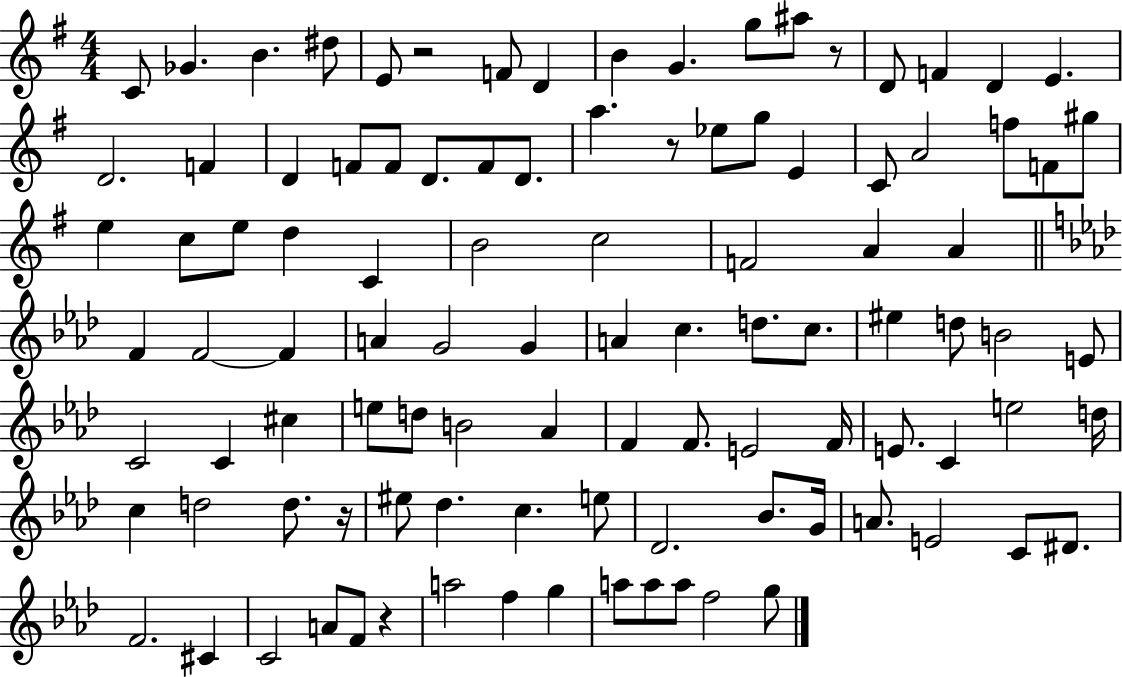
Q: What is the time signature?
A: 4/4